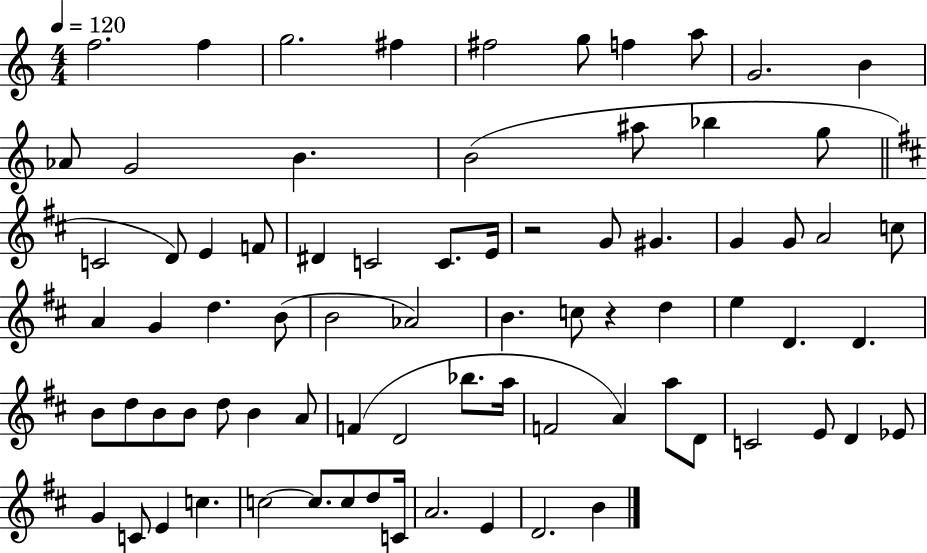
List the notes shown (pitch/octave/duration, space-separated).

F5/h. F5/q G5/h. F#5/q F#5/h G5/e F5/q A5/e G4/h. B4/q Ab4/e G4/h B4/q. B4/h A#5/e Bb5/q G5/e C4/h D4/e E4/q F4/e D#4/q C4/h C4/e. E4/s R/h G4/e G#4/q. G4/q G4/e A4/h C5/e A4/q G4/q D5/q. B4/e B4/h Ab4/h B4/q. C5/e R/q D5/q E5/q D4/q. D4/q. B4/e D5/e B4/e B4/e D5/e B4/q A4/e F4/q D4/h Bb5/e. A5/s F4/h A4/q A5/e D4/e C4/h E4/e D4/q Eb4/e G4/q C4/e E4/q C5/q. C5/h C5/e. C5/e D5/e C4/s A4/h. E4/q D4/h. B4/q